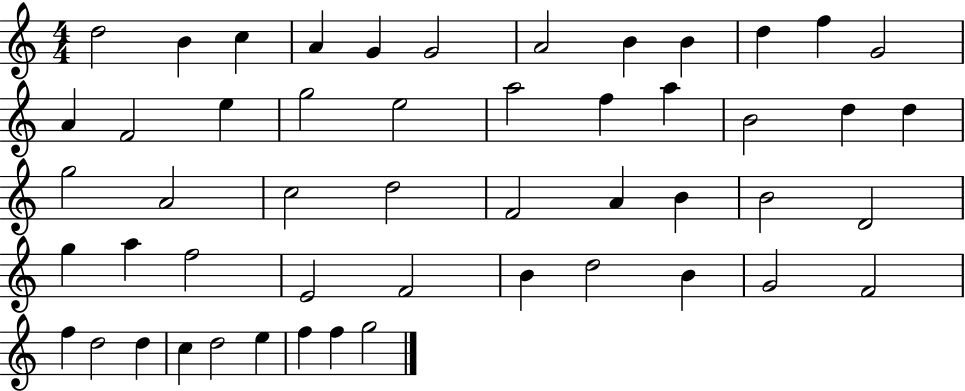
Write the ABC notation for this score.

X:1
T:
M:4/4
L:1/8
K:C
d4 B2 c2 | A2 G2 G4 | A4 B2 B2 | d2 f2 G4 |
A2 F4 e2 | g4 e4 | a4 f2 a2 | B4 d2 d2 |
g4 A4 | c4 d4 | F4 A2 B2 | B4 D4 |
g2 a2 f4 | E4 F4 | B2 d4 B2 | G4 F4 |
f2 d4 d2 | c2 d4 e2 | f2 f2 g4 |]